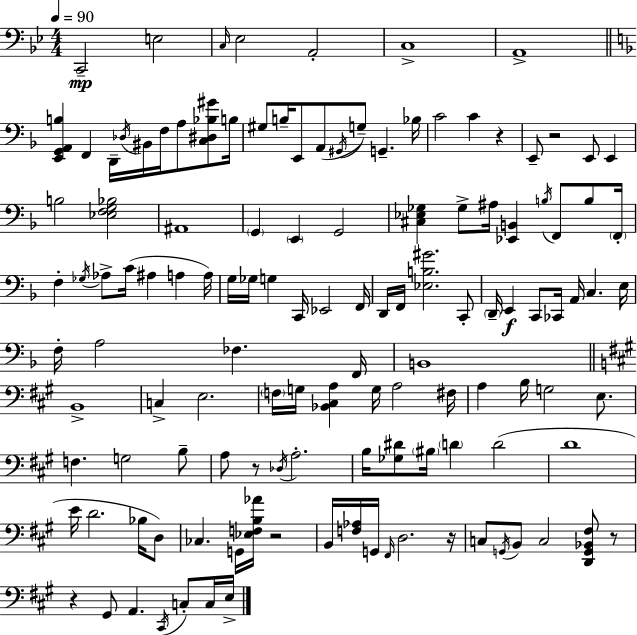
{
  \clef bass
  \numericTimeSignature
  \time 4/4
  \key bes \major
  \tempo 4 = 90
  c,2--\mp e2 | \grace { c16 } ees2 a,2-. | c1-> | a,1-> | \break \bar "||" \break \key d \minor <e, g, a, b>4 f,4 d,16-- \acciaccatura { des16 } bis,16 f16 a8 <c dis bes gis'>8 b16 | gis8 b16-- e,8 a,8( \acciaccatura { gis,16 } g8--) g,4.-- bes16 | c'2 c'4 r4 | e,8-- r2 e,8 e,4 | \break b2 <ees f g bes>2 | ais,1 | \parenthesize g,4 \parenthesize e,4 g,2 | <cis ees ges>4 ges8-> ais16 <ees, b,>4 \acciaccatura { b16 } f,8 b8 \parenthesize f,16-. | \break f4-. \acciaccatura { ges16 } aes8-> c'16( ais4 a4 a16) | g16 ges16 g4 c,16 ees,2 f,16 | d,16 f,16 <ees b gis'>2. c,8-. | \parenthesize d,16-- e,4\f c,8 ces,16 a,16 c4. e16 | \break f16-. a2 fes4. f,16 | b,1 | \bar "||" \break \key a \major b,1-> | c4-> e2. | \parenthesize f16 g16 <bes, cis a>4 g16 a2 fis16 | a4 b16 g2 e8. | \break f4. g2 b8-- | a8 r8 \acciaccatura { des16 } a2.-. | b16 <ges dis'>8 \parenthesize bis16 \parenthesize d'4 d'2( | d'1 | \break e'16 d'2. bes16 d8) | ces4. g,16 <ees f b aes'>16 r2 | b,16 <f aes>16 g,16 \grace { fis,16 } d2. r16 | c8 \acciaccatura { g,16 } b,8 c2 <d, g, bes, fis>8 r8 | \break r4 gis,8 a,4. \acciaccatura { cis,16 } c8-. c16 e16-> | \bar "|."
}